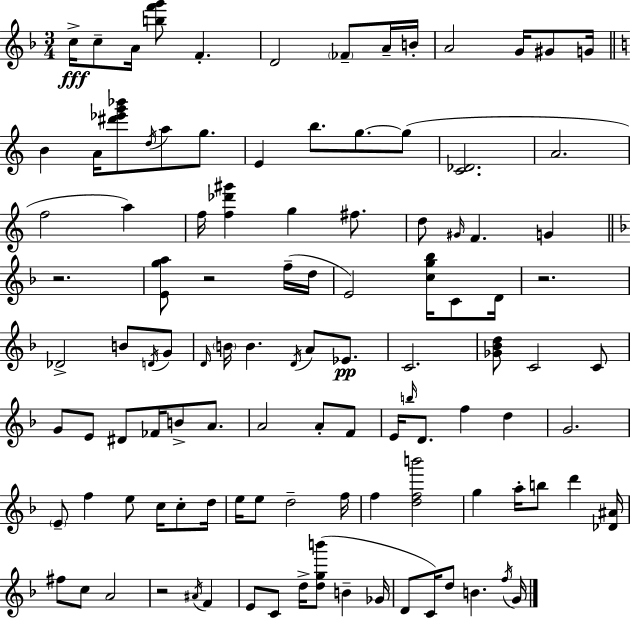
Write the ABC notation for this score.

X:1
T:
M:3/4
L:1/8
K:F
!fff!!accent!c/2 !tenuto!c A/2 [=bf'g'] .F3 | D4 !tenuto!_F !tenuto!A/2 .=B/2 | A4 G/2 ^G =G/2 ||
K:C
B2 A/2 [^d'_e'g'_b'] {/=d/2} a g3/2 | E2 b3/2 g3/2- (g | [C_D]6 | A6 |
f4 a2) | f/2 [f_d'^g']2 =g2 ^f3/2 | d {^G/2} F3 =G2 ||
K:F
z6 | [Ega] z4 (!tenuto!f/2 d/2 | E4) [cgb]/2 C D/2 | z6 |
!accent!_D4 =B {/=D/2} G | {D/2} =B/2 =B3 {/D/2} A !pp!_E3/2 | C6 | [_GBd] C4 C |
G E ^D _F/2 !accent!=B A3/2 | A4 .A F | E/2 {=b/2} D3/2 f2 d2 | G6 |
!tenuto!E f2 e c/2 .c d/2 | e/2 e !tenuto!d4 f/2 | f2 [df=b']4 | g2 .a/2 =b d'2 [_D^A]/2 |
^f c A4 | z4 {/^A/2} F2 | E C !accent!d/2 ([dg=b'] !tenuto!=B2 _G/2 | D C/2) d =B3 {/f/2} G/2 |]